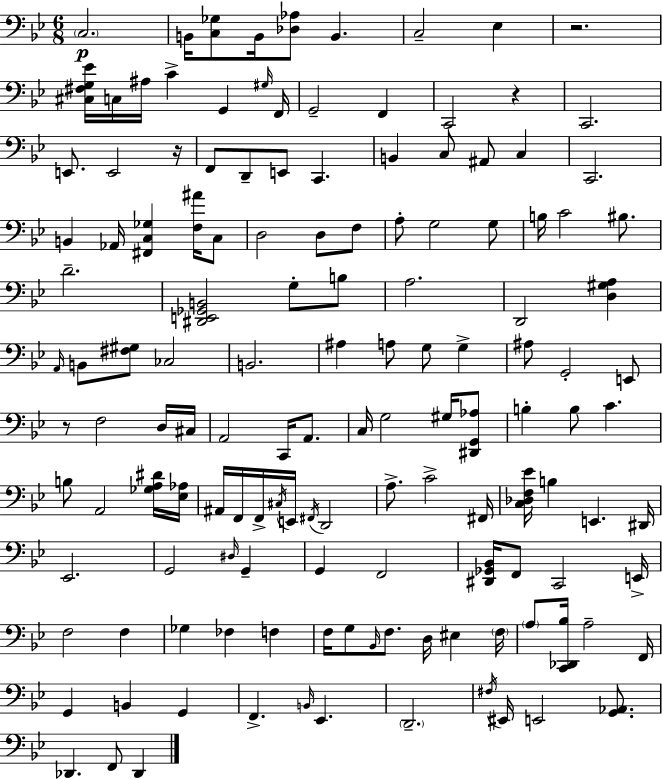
X:1
T:
M:6/8
L:1/8
K:Gm clef=bass
!p!C,6 | =B,,/2 [C,_G,] =B,,/2 [_D,_A,] =B,,3 | !tenuto!C,4 E,2 | z6 |
[^C,^F,G,E]/2 =C,/2 ^A,/2 !accent!=C2 G,,2 {^G,/2} =F,,/2 | !tenuto!G,,4 F,,2 | C,,4 z2 | C,,6 |
=E,,3/2 =E,,4 z/2 | F,, !tenuto!D,, =E,, C,,3 | =B,,2 C, ^A,, C,2 | C,,6 |
=B,,2 _A,,/2 [^F,,C,_G,]2 [=F,^A]/2 C, | D,4 D, F, | .A, G,4 G, | =B,/2 C4 ^B,3/2 |
!tenuto!D6 | [^D,,=E,,_G,,=B,,]4 .=G, =B, | A,6 | D,,4 [D,^G,A,]2 |
{A,,/2} =B,, [^F,^G,] _C,4 | =B,,6 | ^A,2 =A, G, !accent!G,2 | ^A, .G,,4 =E,, |
z F,4 D,/2 ^C,/2 | A,,4 C,,/2 A,,3/2 | C,/2 G,4 ^G,/2 [^D,,=G,,_A,] | .=B,2 =B, C3 |
=B, A,,4 [_G,A,^D]/2 [E,_A,]/2 | ^A,,/2 F,,/2 !accent!F,,/2 {/^C,/2} =E,,/2 {/^F,,/2} D,,4 | !accent!A,3/2 !accent!C4 ^F,,/2 | [C,_D,F,E]/2 =B,2 =E,,3 ^D,,/2 |
E,,6 | G,,4 {^D,/2} !tenuto!G,,2 | G,,2 F,,4 | [^D,,_G,,B,,]/2 F,, C,,4 !accent!=E,,/2 |
F,4 F,2 | _G,2 _F,2 =F,2 | F,/2 G, {B,,/2} F,3/2 D,/2 ^E,2 F,/2 | A, [C,,_D,,B,]/2 !tenuto!A,4 F,,/2 |
G,,2 =B,,2 G,,2 | !accent!F,,3 {=B,,/2} E,,3 | !tenuto!D,,6 | {/^F,/2} ^E,,/2 =E,,4 [G,,_A,,]3/2 |
_D,,3 F,, _D,,2 |]